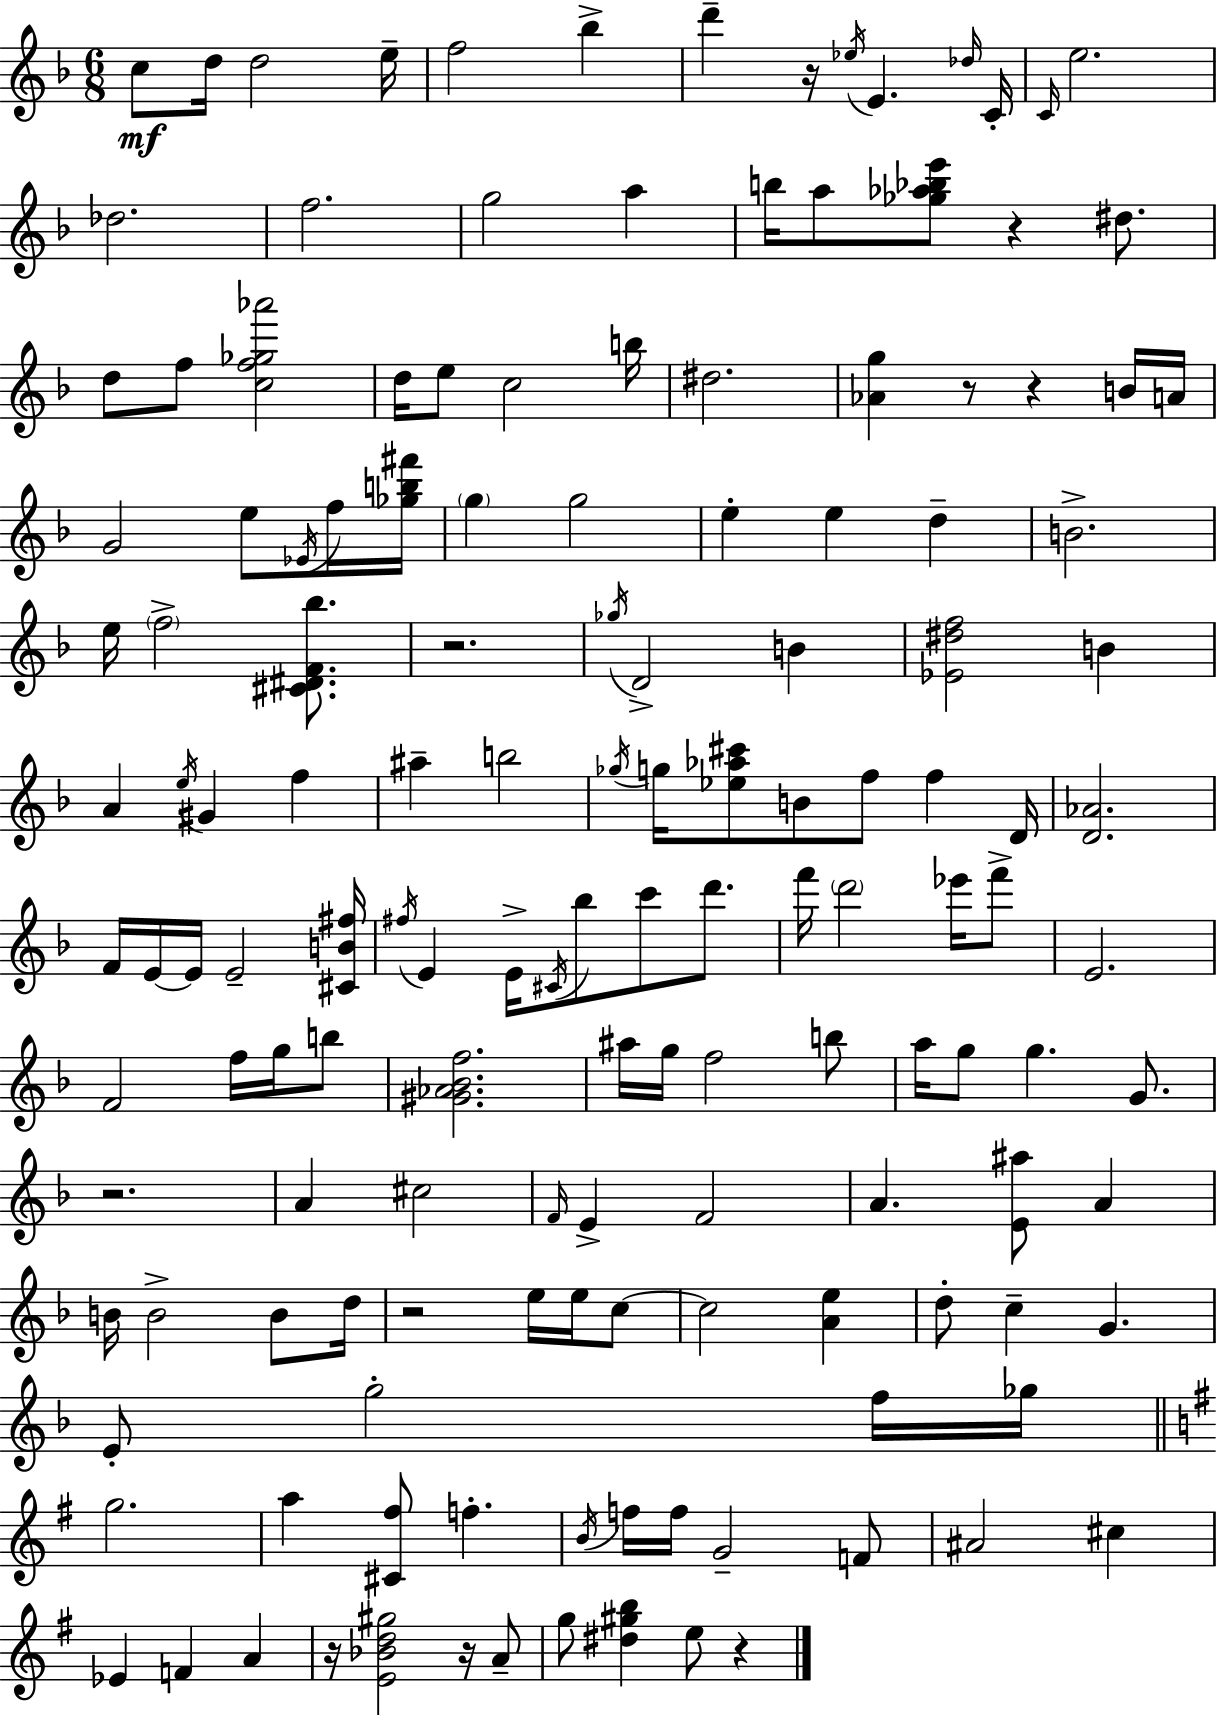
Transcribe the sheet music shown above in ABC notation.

X:1
T:
M:6/8
L:1/8
K:F
!mf!c d/2 d4 !tenuto!e/2 | f4 !accent!b2 | !tenuto!d'2 z/2 {/_e/2} =E3 {_d/2} .C/2 | {C/2} e6 |
_d6 | f6 | g4 a2 | =b/2 a [_g_a_be'] z2 ^d3/2 |
d f [cf_g_a']4 | d/2 e c4 =b/2 | ^d6 | [_Ag]2 z z2 =B/2 =A/2 |
G4 e {/_E/2} f/2 [_g=b^f']/2 | g2 g4 | .e2 e2 !tenuto!d2 | !accent!=B6 |
e/2 !accent!f4 [^C^DFb]3/2 | z6 | {/_g/2} !accent!D4 =B2 | [_E^df]4 =B2 |
A2 {/e/2} ^G2 f2 | !tenuto!^a2 =b4 | {/_g/2} =g/2 [_e_a^c'] =B f f2 D/2 | [D_A]6 |
F/2 E/2- E/2 !tenuto!E4 [^C=B^f]/2 | {/^f/2} E2 !accent!E/2 {/^C/2} b =c' d'3/2 | f'/2 d'4 _e'/2 !accent!f' | E6 |
F4 f/2 g/2 =b | [^G_ABf]6 | ^a/2 g/2 f4 =b | a/2 g g3 G3/2 |
z6 | A2 ^c4 | {F/2} !accent!E2 F4 | A3 [E^a] =A2 |
=B/2 !accent!=B4 =B d/2 | z4 e/2 e/2 c- | c4 [Ae]2 | .d !tenuto!c2 G3 |
.E .g4 f/2 _g/2 ||
K:G
g6 | a2 [^Cf] .=f3 | {/B/2} =f/2 =f/2 !tenuto!G4 =F | ^A4 ^c2 |
_E2 =F2 A2 | z/2 [E_Bd^g]4 z/2 !tenuto!A | g [^d^gb]2 e z2 |]